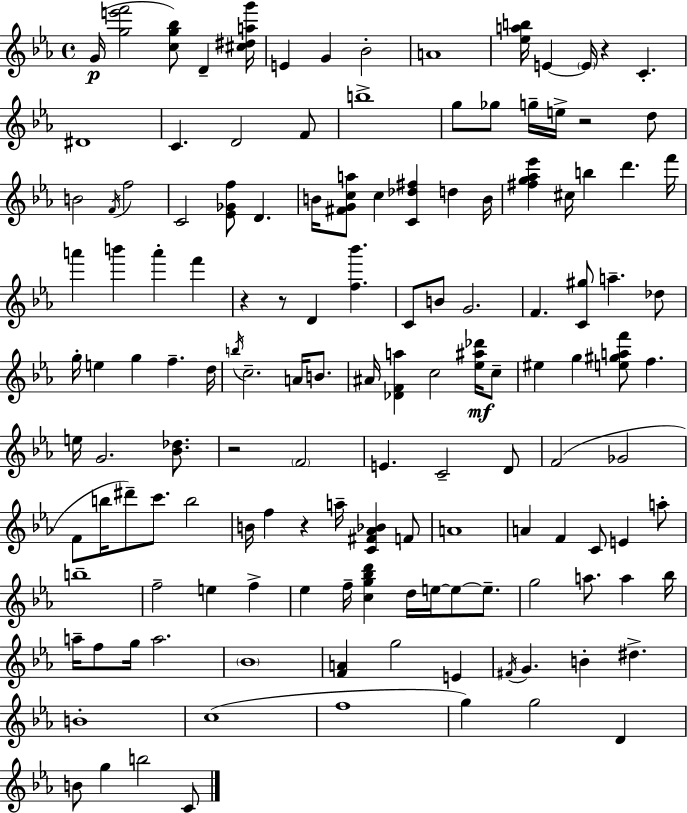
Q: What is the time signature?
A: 4/4